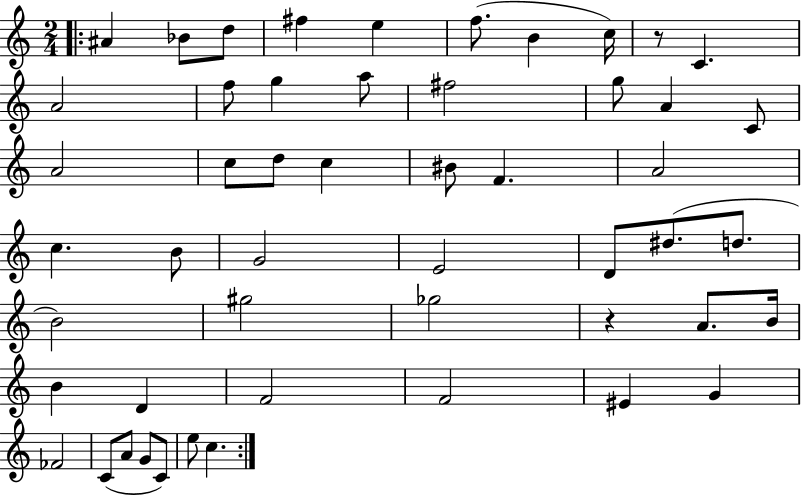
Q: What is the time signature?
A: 2/4